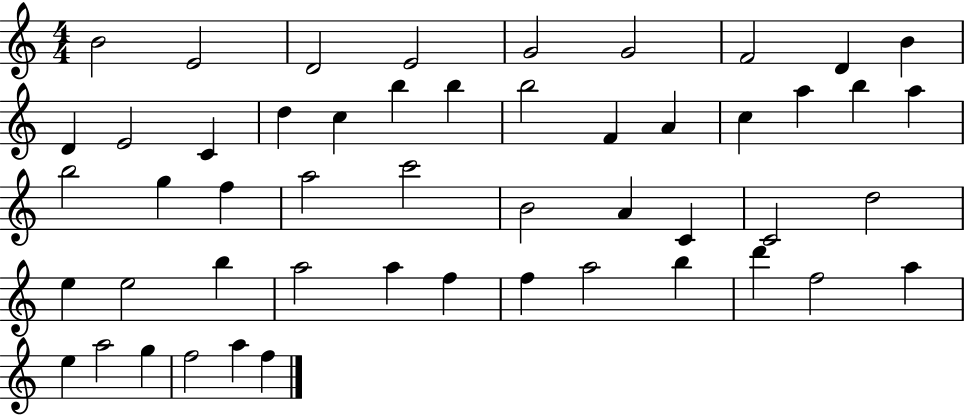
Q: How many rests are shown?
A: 0